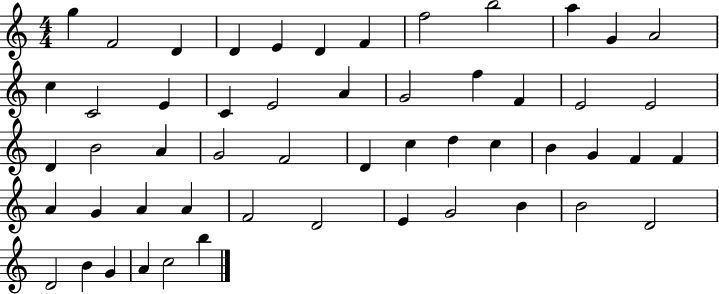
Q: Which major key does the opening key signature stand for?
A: C major